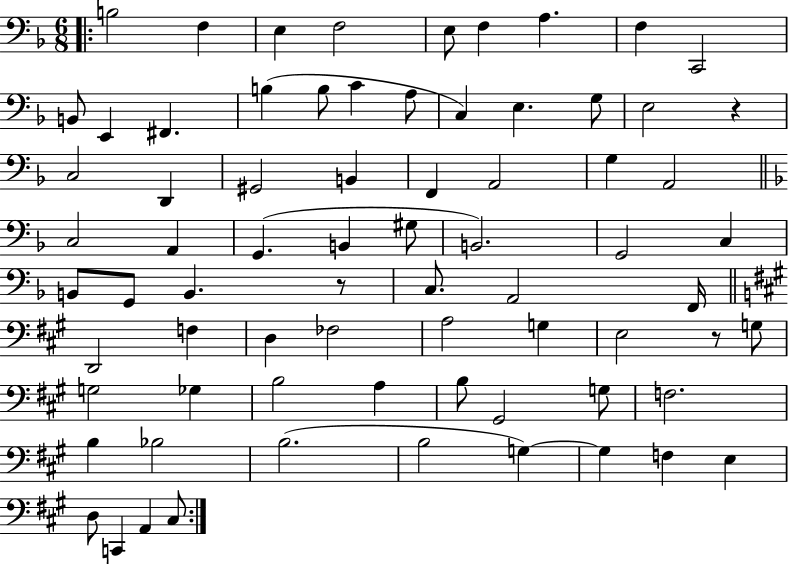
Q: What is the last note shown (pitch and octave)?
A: C#3